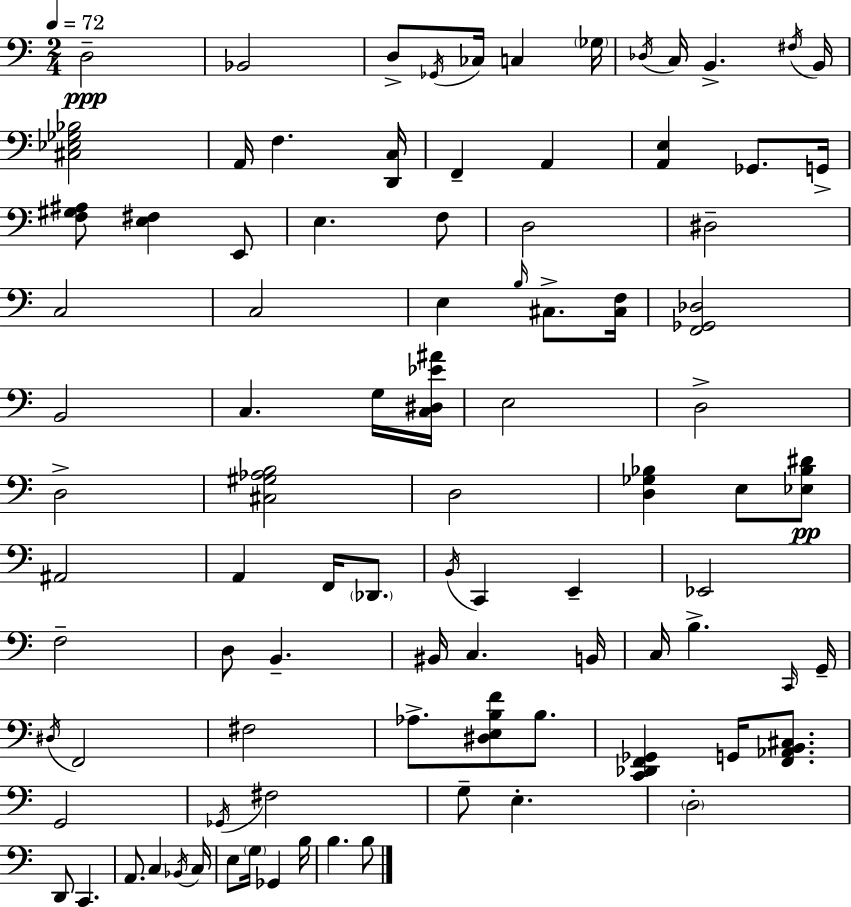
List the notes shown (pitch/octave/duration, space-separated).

D3/h Bb2/h D3/e {Gb2/s} Cb3/s C3/q Gb3/s {Db3/s} C3/s B2/q. {F#3/s} B2/s [C#3,Eb3,Gb3,Bb3]/h A2/s F3/q. [D2,C3]/s F2/q A2/q [A2,E3]/q Gb2/e. G2/s [F3,G#3,A#3]/e [E3,F#3]/q E2/e E3/q. F3/e D3/h D#3/h C3/h C3/h E3/q {B3/s} C#3/e. [C#3,F3]/s [F2,Gb2,Db3]/h B2/h C3/q. G3/s [C3,D#3,Eb4,A#4]/s E3/h D3/h D3/h [C#3,G#3,Ab3,B3]/h D3/h [D3,Gb3,Bb3]/q E3/e [Eb3,Bb3,D#4]/e A#2/h A2/q F2/s Db2/e. {B2/s} C2/q E2/q Eb2/h F3/h D3/e B2/q. B#2/s C3/q. B2/s C3/s B3/q. {C2/s} G2/s {D#3/s} F2/h F#3/h Ab3/e. [D#3,E3,B3,F4]/e B3/e. [C2,Db2,F2,Gb2]/q G2/s [F2,Ab2,B2,C#3]/e. G2/h {Gb2/s} F#3/h G3/e E3/q. D3/h D2/e C2/q. A2/e. C3/q {Bb2/s} C3/s E3/e G3/s Gb2/q B3/s B3/q. B3/e